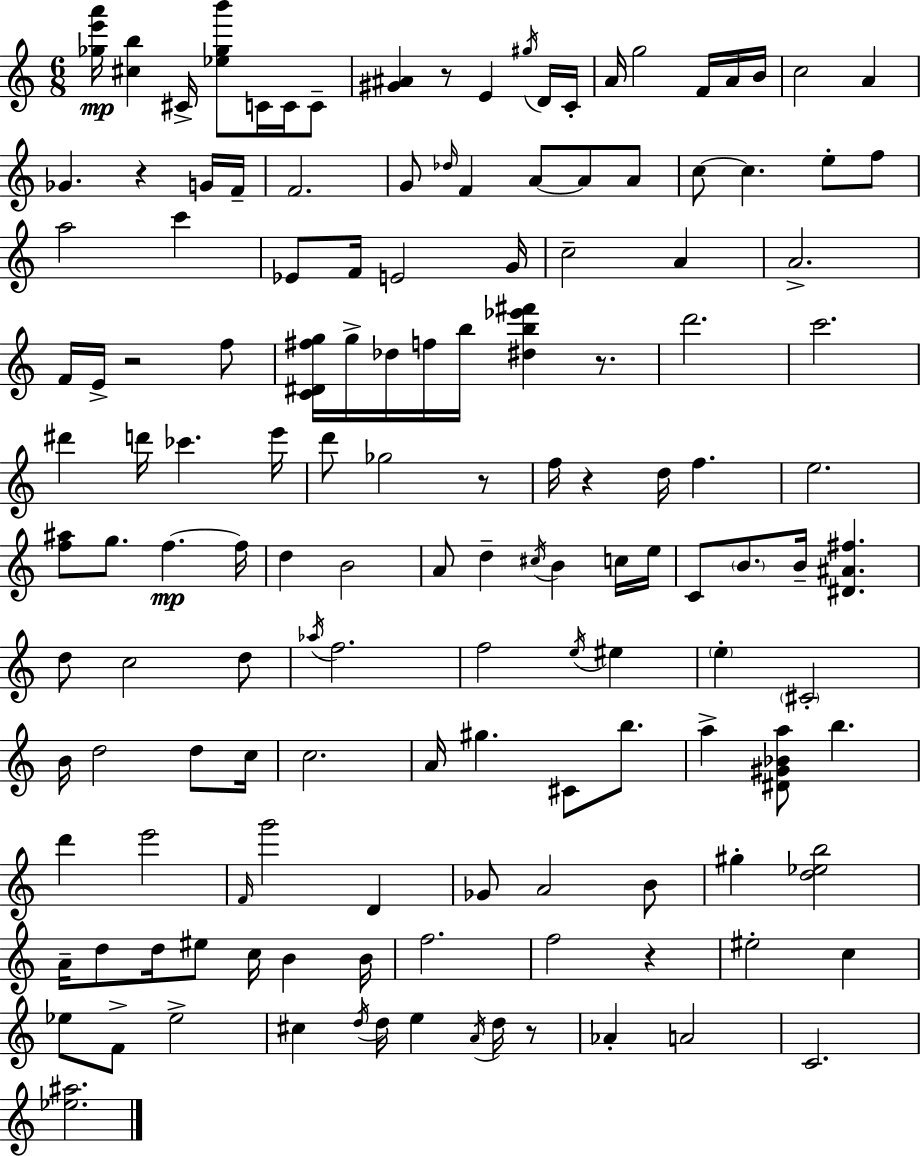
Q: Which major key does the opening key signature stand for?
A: C major